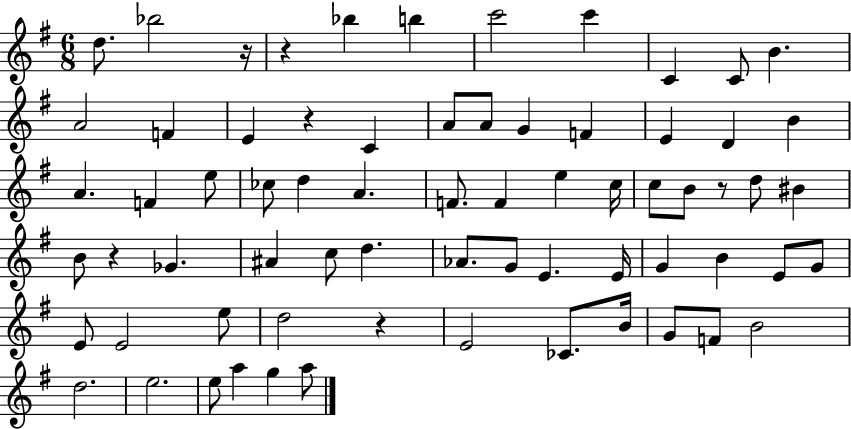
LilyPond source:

{
  \clef treble
  \numericTimeSignature
  \time 6/8
  \key g \major
  d''8. bes''2 r16 | r4 bes''4 b''4 | c'''2 c'''4 | c'4 c'8 b'4. | \break a'2 f'4 | e'4 r4 c'4 | a'8 a'8 g'4 f'4 | e'4 d'4 b'4 | \break a'4. f'4 e''8 | ces''8 d''4 a'4. | f'8. f'4 e''4 c''16 | c''8 b'8 r8 d''8 bis'4 | \break b'8 r4 ges'4. | ais'4 c''8 d''4. | aes'8. g'8 e'4. e'16 | g'4 b'4 e'8 g'8 | \break e'8 e'2 e''8 | d''2 r4 | e'2 ces'8. b'16 | g'8 f'8 b'2 | \break d''2. | e''2. | e''8 a''4 g''4 a''8 | \bar "|."
}